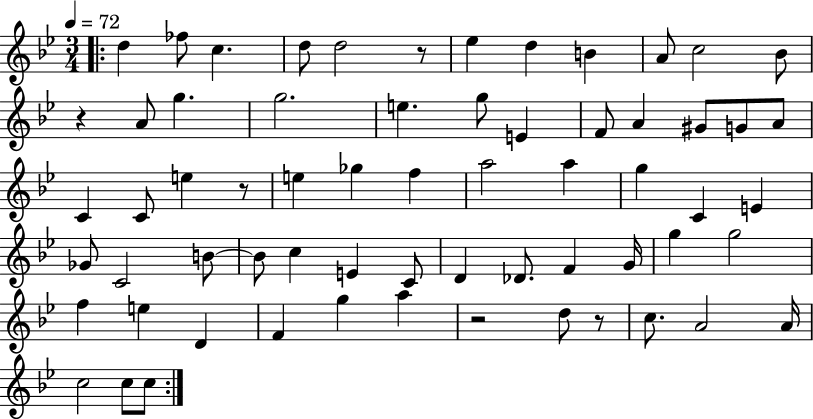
X:1
T:
M:3/4
L:1/8
Q:1/4=72
K:Bb
|: d2 _f c3 | d d4 z | e2 d2 =B2 | A c4 B |
z2 A g3 | g6 | =e3 g =E2 | F A2 ^G =G A |
C2 C =e2 z | =e2 _g2 f2 | a4 a2 | g2 C2 =E2 |
_G C4 =B- | =B c2 =E2 C | D2 _D3/2 F2 G/2 | g2 g4 |
f2 =e2 D2 | F2 g2 a2 | z4 d z | c3/2 A4 A/2 |
c4 c c :|